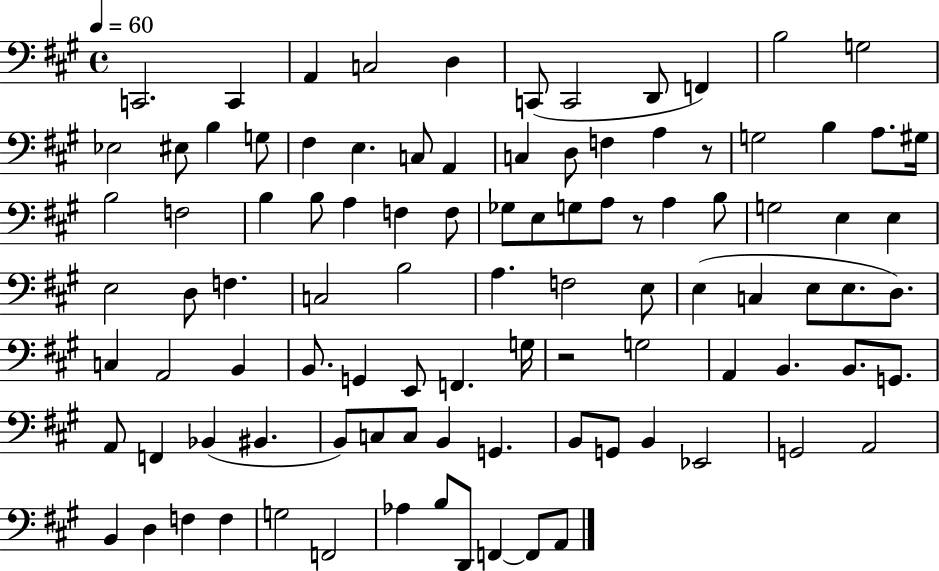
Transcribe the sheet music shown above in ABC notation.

X:1
T:
M:C
L:1/8
Q:1/4=60
K:A clef=bass
=C,,6 =C,,2 | A,,2 =C,4 D,2 | (=C,, =C,,4 D,, =F,,2) | B,4 =G,4 |
_E,4 ^E, B,2 =G, | F,2 E,3 =C, A,,2 | =C,2 D, =F,2 A,2 z | =G,4 B,2 A,3/2 ^G,/2 |
B,4 =F,4 | B,2 B, A,2 =F,2 =F, | _G, E, =G, A, z A,2 B, | =G,4 E,2 E,2 |
E,4 D, =F,3 | =C,4 B,4 | A,3 =F,4 E, | (E,2 =C,2 E, E,3/2 D,3/2) |
=C,2 A,,4 B,,2 | B,,3/2 =G,,2 E,, =F,,3 =G,/2 | z4 =G,4 | A,,2 B,,3 B,,3/2 =G,,3/2 |
A,, =F,,2 (_B,,2 ^B,,3 | B,,) =C, =C, B,,2 =G,,3 | B,, =G,, B,,2 _E,,4 | =G,,4 A,,4 |
B,,2 D,2 =F,2 =F,2 | =G,4 =F,,4 | _A,2 B, D,, =F,,2- =F,, =A,, |]